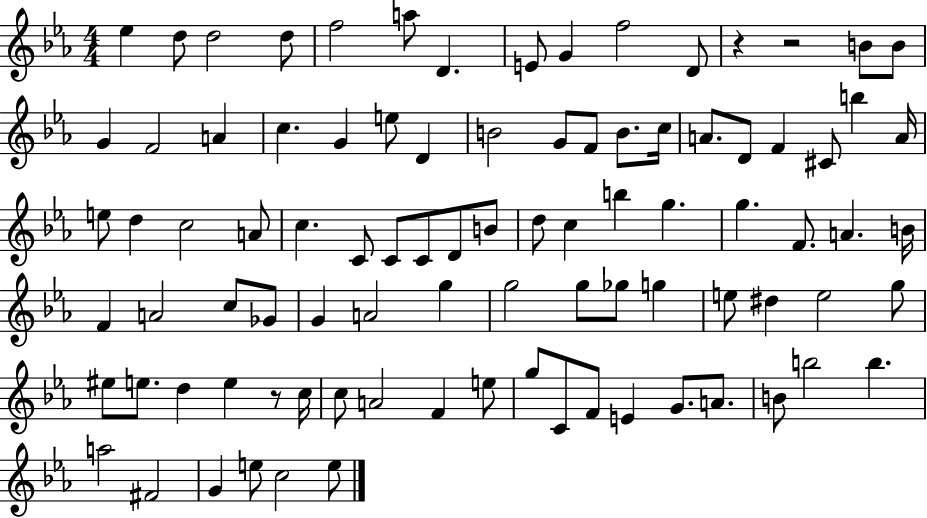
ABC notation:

X:1
T:
M:4/4
L:1/8
K:Eb
e2 d d4 d | f4 =a D3 | =E G2 f4 D | z2 z4 =B =B |
G2 F4 =A2 | c3 G2 =e D2 | =B4 G F =B3/2 c/2 | =A3/2 D F2 ^C =b2 =A/2 |
=e d2 c4 =A | c3 C C C D =B | d c2 =b2 g3 | g3 F3/2 =A3 =B/2 |
F2 =A4 c _G | G2 =A4 g2 | g4 g _g =g2 | =e ^d2 =e4 g |
^e =e3/2 d2 =e2 z c/2 | c =A4 F2 =e | g C F =E2 G3/2 =A3/2 | =B =b4 =b3 |
=a4 ^F4 | G2 =e c4 =e |]